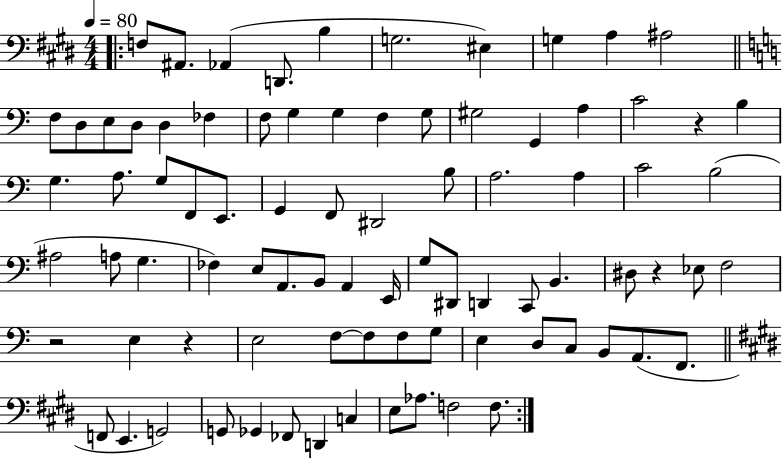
X:1
T:
M:4/4
L:1/8
Q:1/4=80
K:E clef=bass
|: =F, ^A,,3/2 (_A,,2 =D,,3/2 B,2 | =G,6 ^E,2) | =G,2 A,2 ^A,4 ||
K:Am clef=bass
F, D, E, D, D,2 _F,2 | F, G,2 G,2 F,2 G, | ^G,4 =G,,2 A,2 | C4 z2 B,2 |
G,3 A,3/2 G, F,, E,,3/2 | G,,2 F,, ^D,,4 B, | A,6 A,2 | C4 (B,4 |
^A,4 =A, G,3 | _F,2) E, A,,3/2 B,, A,,2 E,,/2 | G, ^D,, =D,,2 C,, B,,3 | ^D, z2 _E, F,4 |
z4 E,2 z2 | E,4 F,- F, F, G, | E,2 D, C, B,, (A,,3/2 F,,3/2 ||
K:E clef=bass
=F,, E,,3 =G,,4) | =G,, _G,,2 _F,, =D,,2 =C,2 | E, _A,3/2 =F,4 =F,3/2 :|